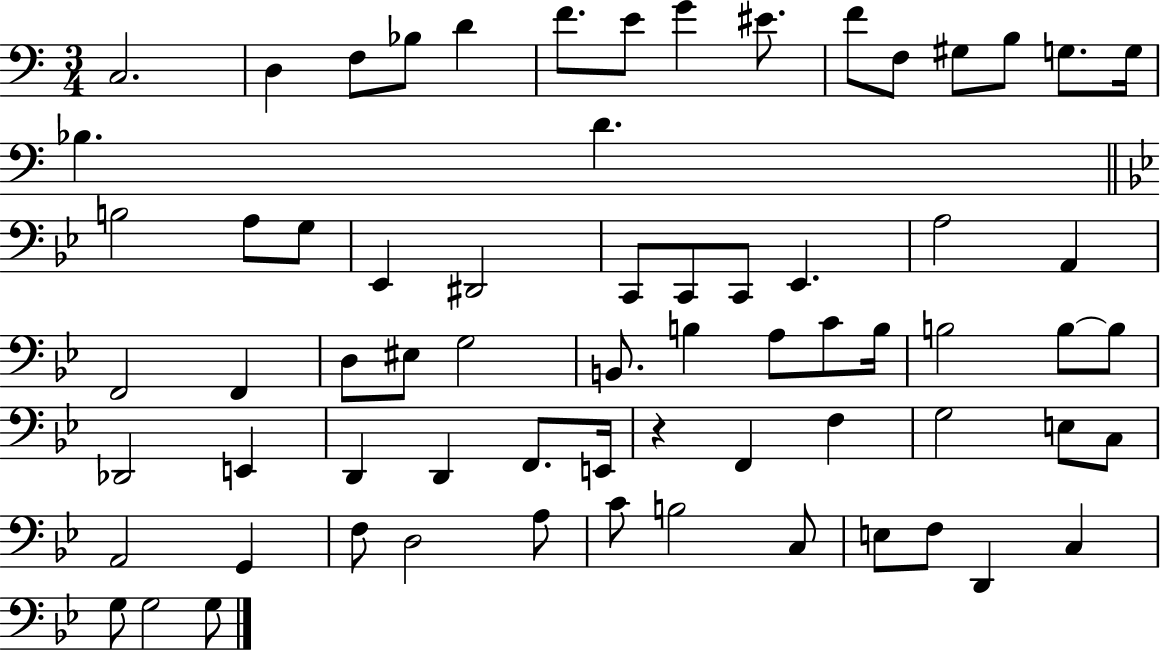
C3/h. D3/q F3/e Bb3/e D4/q F4/e. E4/e G4/q E#4/e. F4/e F3/e G#3/e B3/e G3/e. G3/s Bb3/q. D4/q. B3/h A3/e G3/e Eb2/q D#2/h C2/e C2/e C2/e Eb2/q. A3/h A2/q F2/h F2/q D3/e E#3/e G3/h B2/e. B3/q A3/e C4/e B3/s B3/h B3/e B3/e Db2/h E2/q D2/q D2/q F2/e. E2/s R/q F2/q F3/q G3/h E3/e C3/e A2/h G2/q F3/e D3/h A3/e C4/e B3/h C3/e E3/e F3/e D2/q C3/q G3/e G3/h G3/e